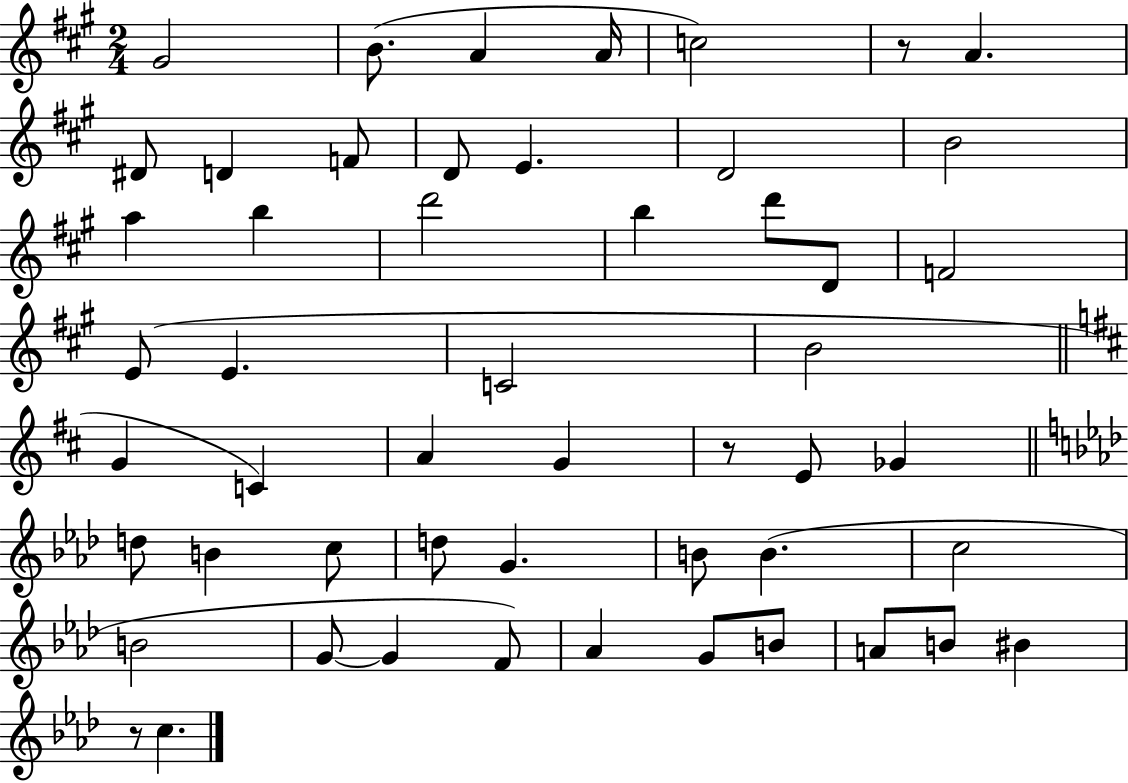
G#4/h B4/e. A4/q A4/s C5/h R/e A4/q. D#4/e D4/q F4/e D4/e E4/q. D4/h B4/h A5/q B5/q D6/h B5/q D6/e D4/e F4/h E4/e E4/q. C4/h B4/h G4/q C4/q A4/q G4/q R/e E4/e Gb4/q D5/e B4/q C5/e D5/e G4/q. B4/e B4/q. C5/h B4/h G4/e G4/q F4/e Ab4/q G4/e B4/e A4/e B4/e B#4/q R/e C5/q.